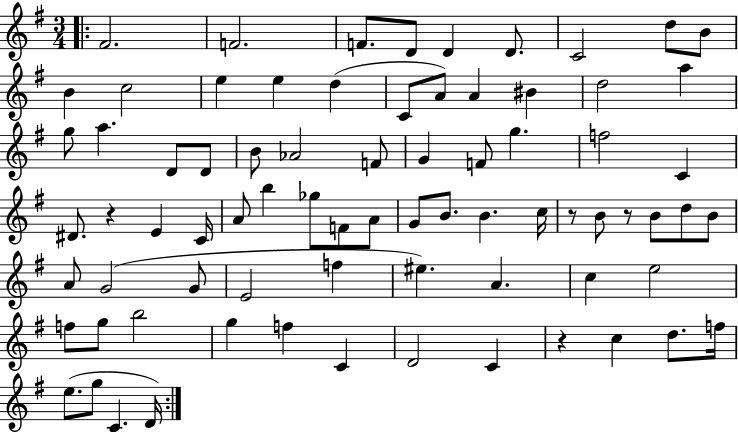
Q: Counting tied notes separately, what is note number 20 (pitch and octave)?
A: A5